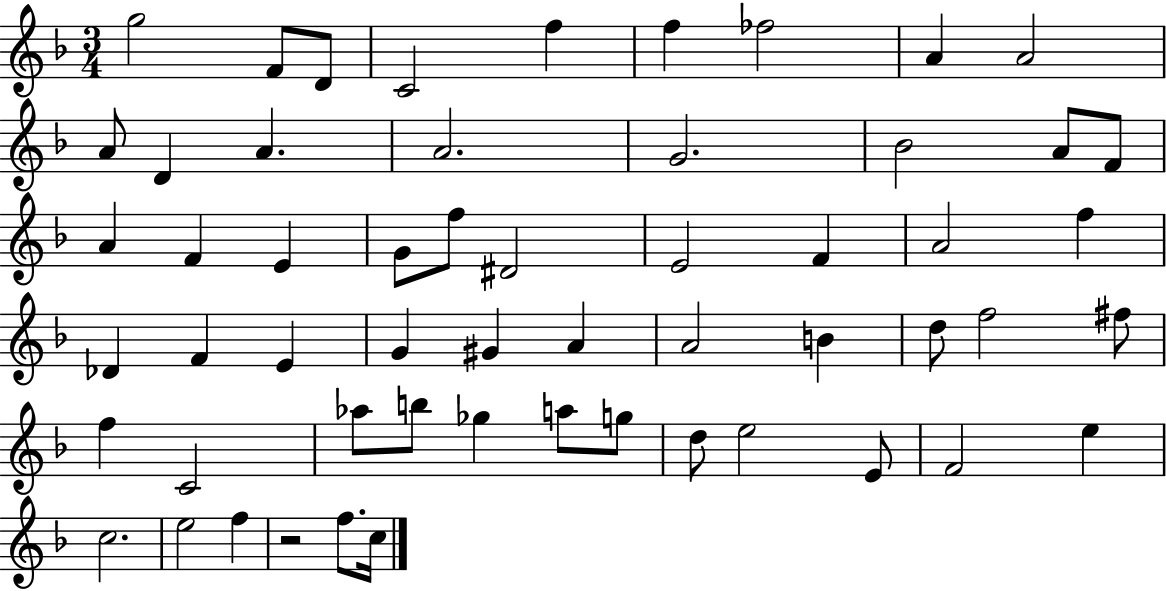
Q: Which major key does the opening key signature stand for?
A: F major